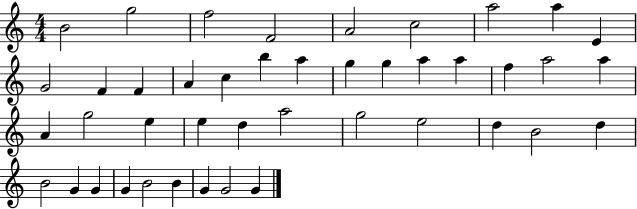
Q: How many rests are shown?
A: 0